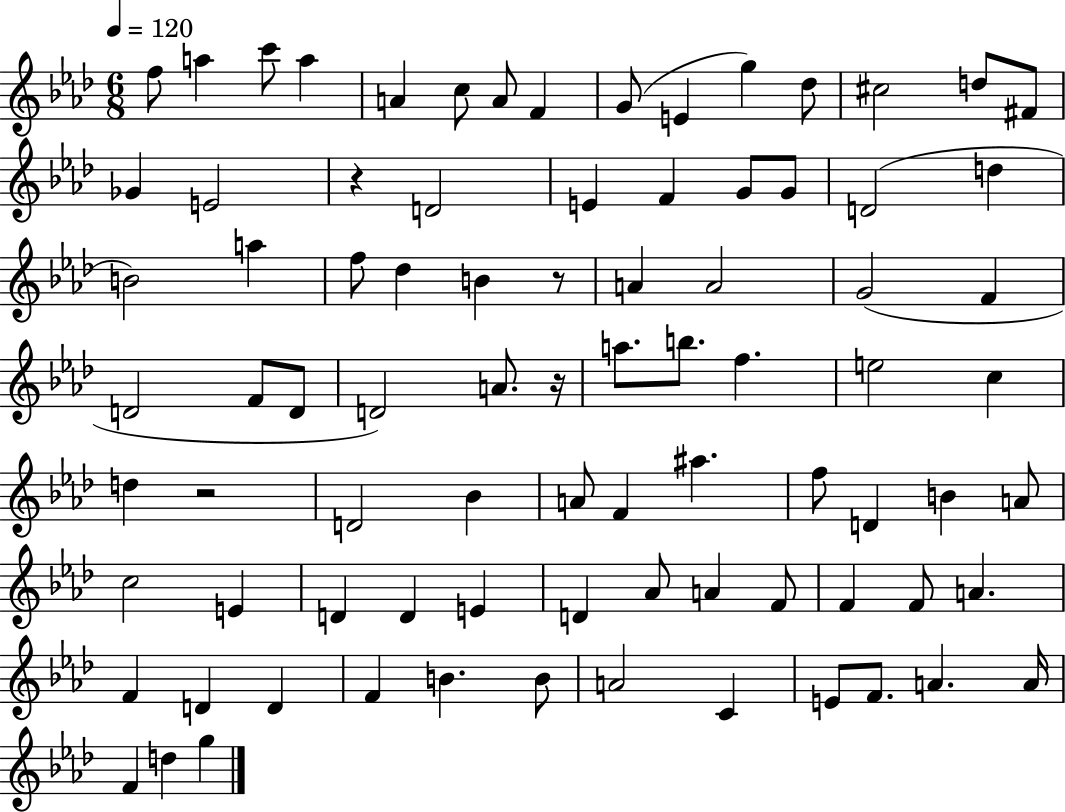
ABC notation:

X:1
T:
M:6/8
L:1/8
Q:1/4=120
K:Ab
f =a2 c' =a2 | =A2 c =A F2 | (G =E2 g2) d | ^c4 =d ^F |
_G2 =E4 | z2 =D4 | =E2 F2 G G | (=D4 =d2 |
=B4) =a2 | f d2 =B2 z | =A2 =A4 | (G4 F2 |
=D4 F =D | =D4) =A3/2 z/2 | =a3/2 =b3/2 f3 | =e4 c2 |
=d2 z4 | =D4 B2 | =A F2 ^a3 | f =D2 =B2 =A |
c4 =E2 | =D2 =D2 =E2 | =D2 A =A2 F | F2 F =A3 |
F2 =D2 =D2 | F2 =B3 =B | =A4 C2 | =E F3/2 =A3 =A/2 |
F2 =d2 g2 |]